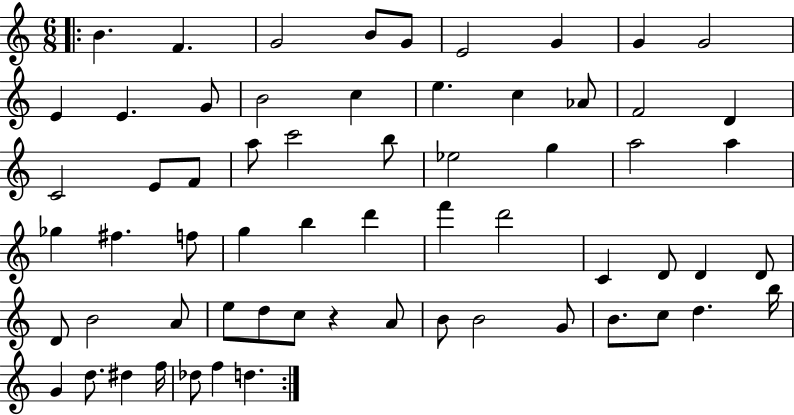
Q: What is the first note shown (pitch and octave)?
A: B4